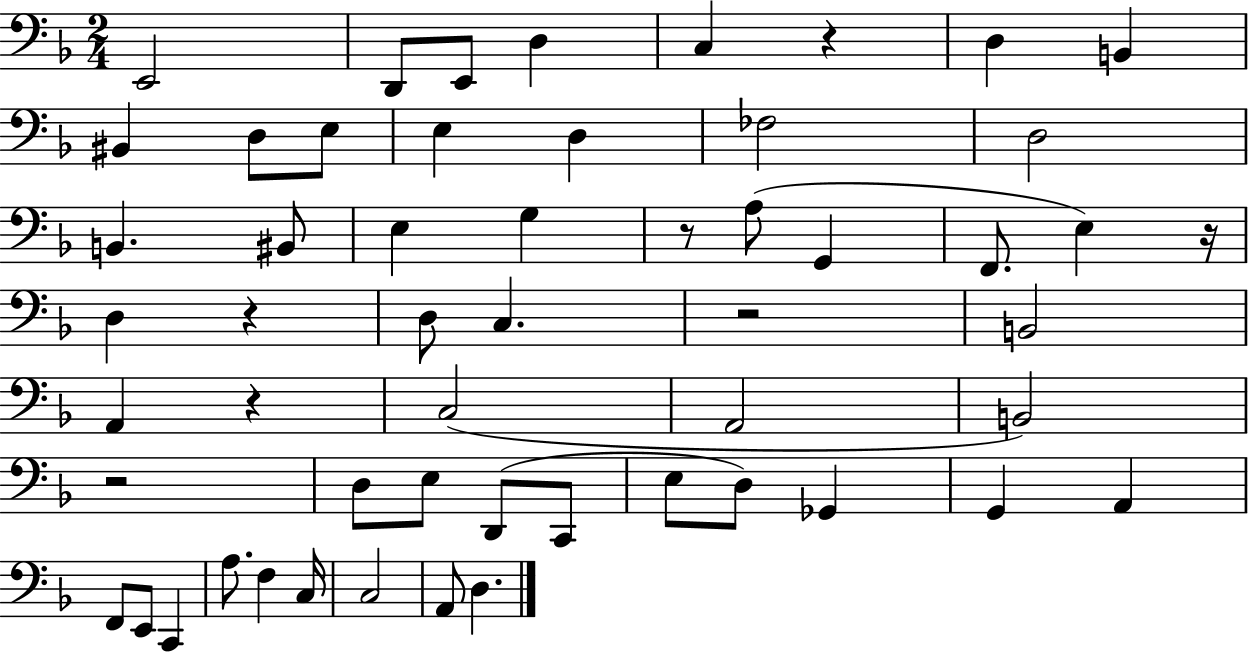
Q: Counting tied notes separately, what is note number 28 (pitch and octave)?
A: C3